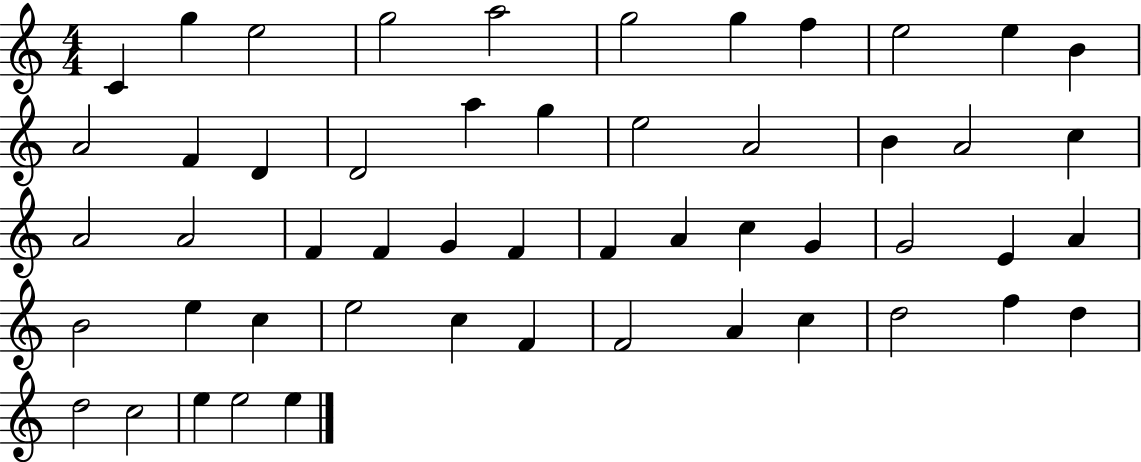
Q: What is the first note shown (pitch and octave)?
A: C4